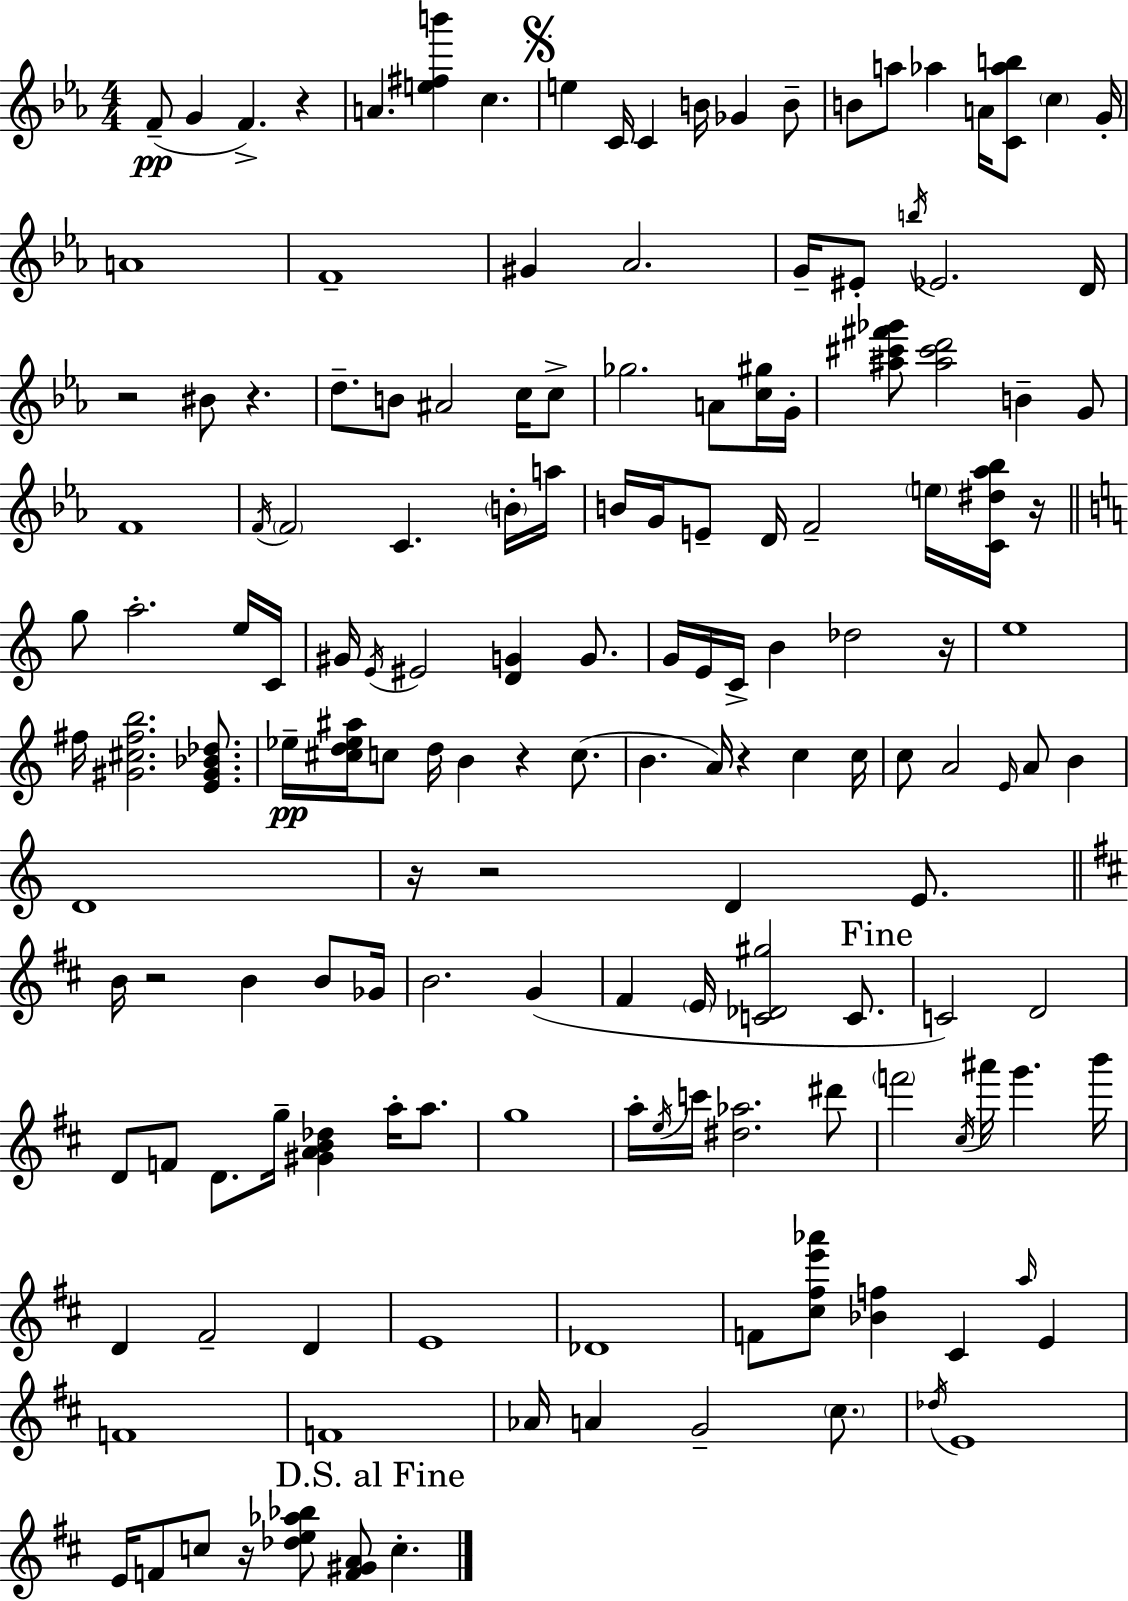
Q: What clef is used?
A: treble